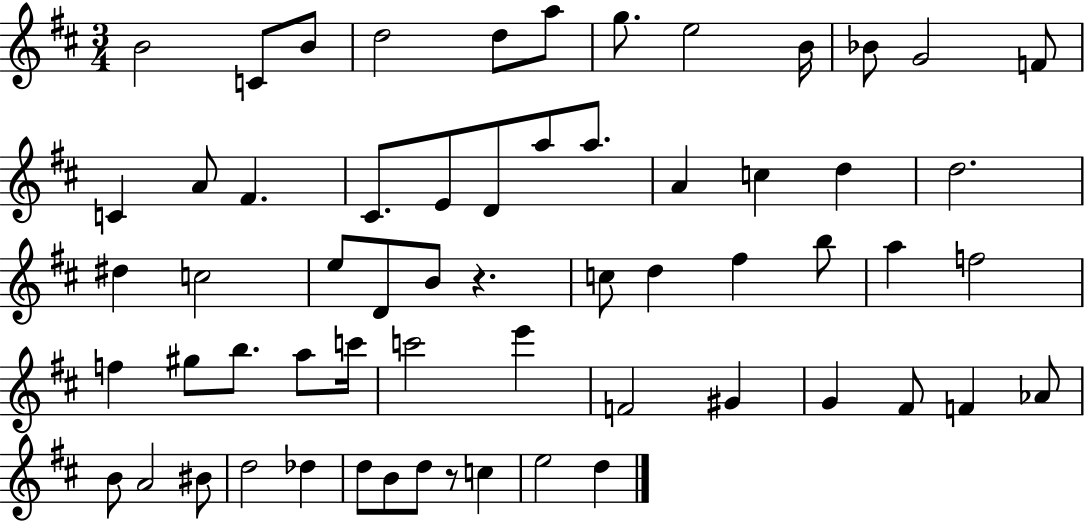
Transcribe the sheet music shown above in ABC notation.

X:1
T:
M:3/4
L:1/8
K:D
B4 =C B | d4 d a | g3/2 e4 B/2 | _B G4 =F |
=C2 A F3 | C3/2 E D a a3/2 | A2 =c2 d2 | d6 |
^d2 =c4 | e D B z3 | =c d2 f2 b | a2 =f4 |
=f2 ^g b3/2 a =c'/2 | =c'4 e'2 | =F4 ^G2 | G2 F =F2 _A |
B A4 ^B | d4 _d2 | d B d z =c2 | e4 d2 |]